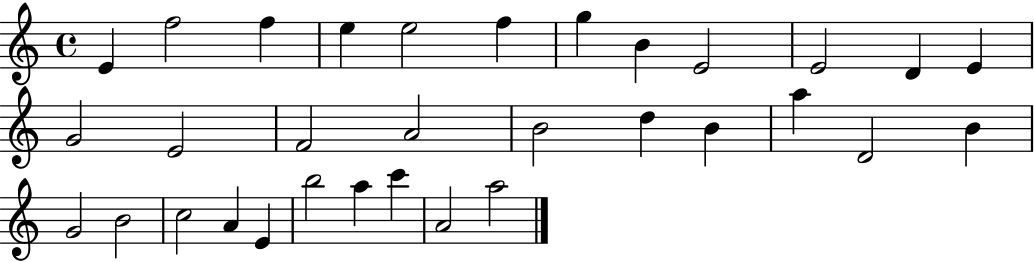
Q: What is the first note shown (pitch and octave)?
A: E4